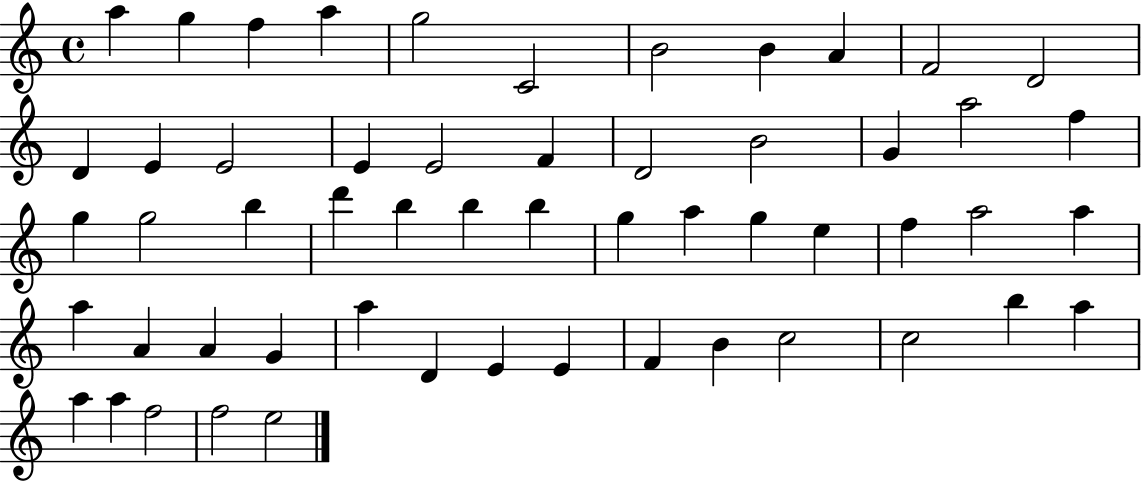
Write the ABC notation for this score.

X:1
T:
M:C
L:1/8
K:C
a2 g2 f2 a2 | g4 C4 | B4 B2 A2 | F4 D4 |
D2 E2 E4 | E2 E4 F2 | D4 B4 | G2 a4 f2 |
g2 g4 b2 | d'2 b2 b2 b2 | g2 a2 g2 e2 | f2 a4 a2 |
a2 A2 A2 G2 | a2 D2 E2 E2 | F2 B2 c4 | c4 b2 a2 |
a2 a2 f4 | f4 e4 |]